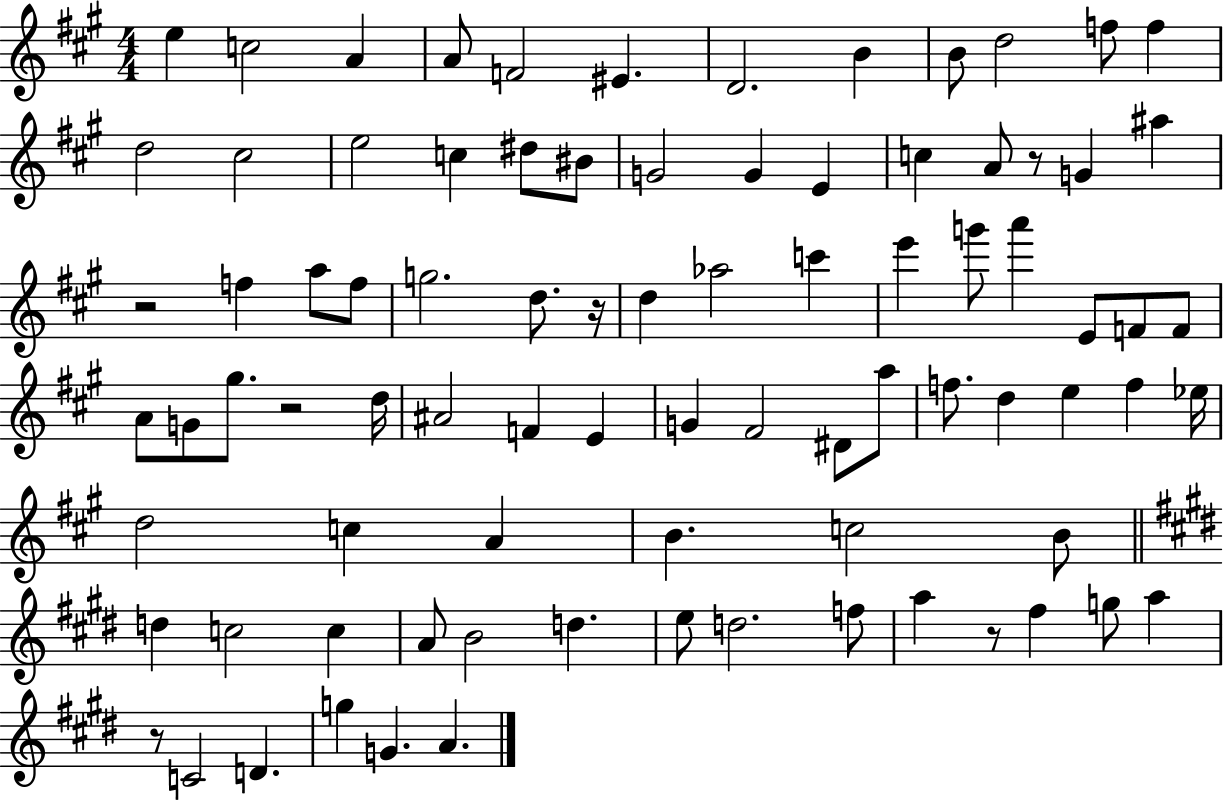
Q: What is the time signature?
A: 4/4